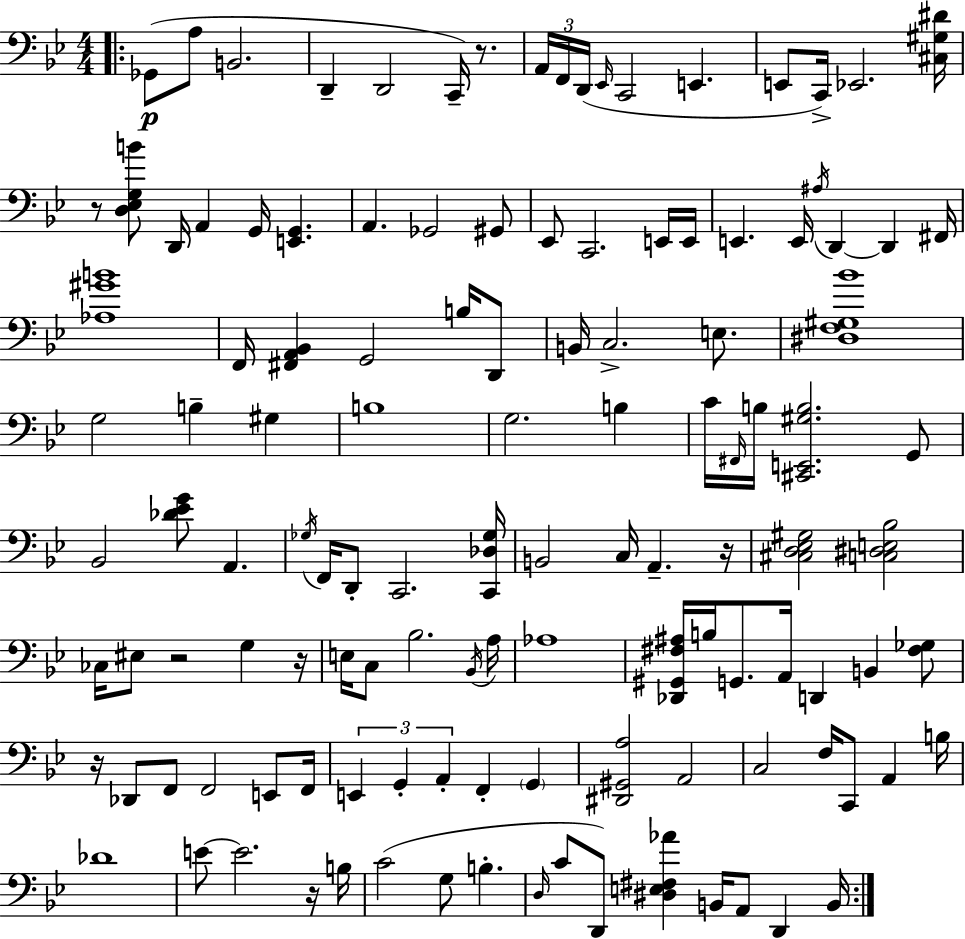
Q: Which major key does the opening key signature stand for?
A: Bb major